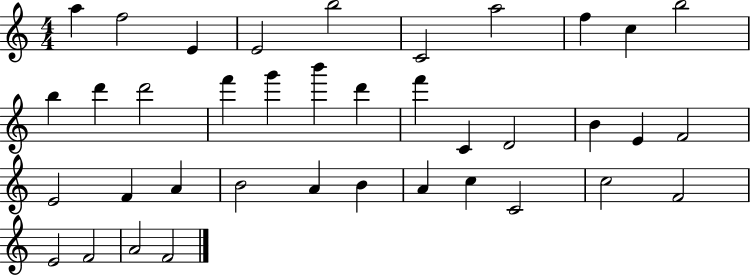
A5/q F5/h E4/q E4/h B5/h C4/h A5/h F5/q C5/q B5/h B5/q D6/q D6/h F6/q G6/q B6/q D6/q F6/q C4/q D4/h B4/q E4/q F4/h E4/h F4/q A4/q B4/h A4/q B4/q A4/q C5/q C4/h C5/h F4/h E4/h F4/h A4/h F4/h